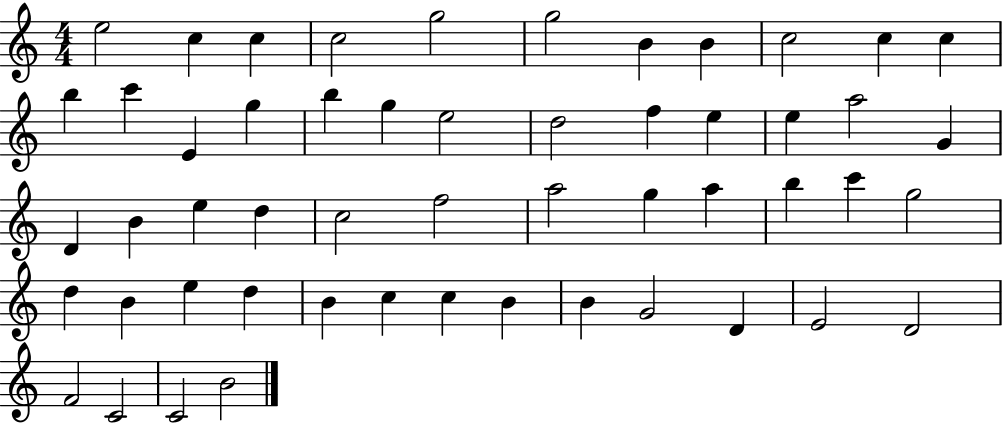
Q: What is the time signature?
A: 4/4